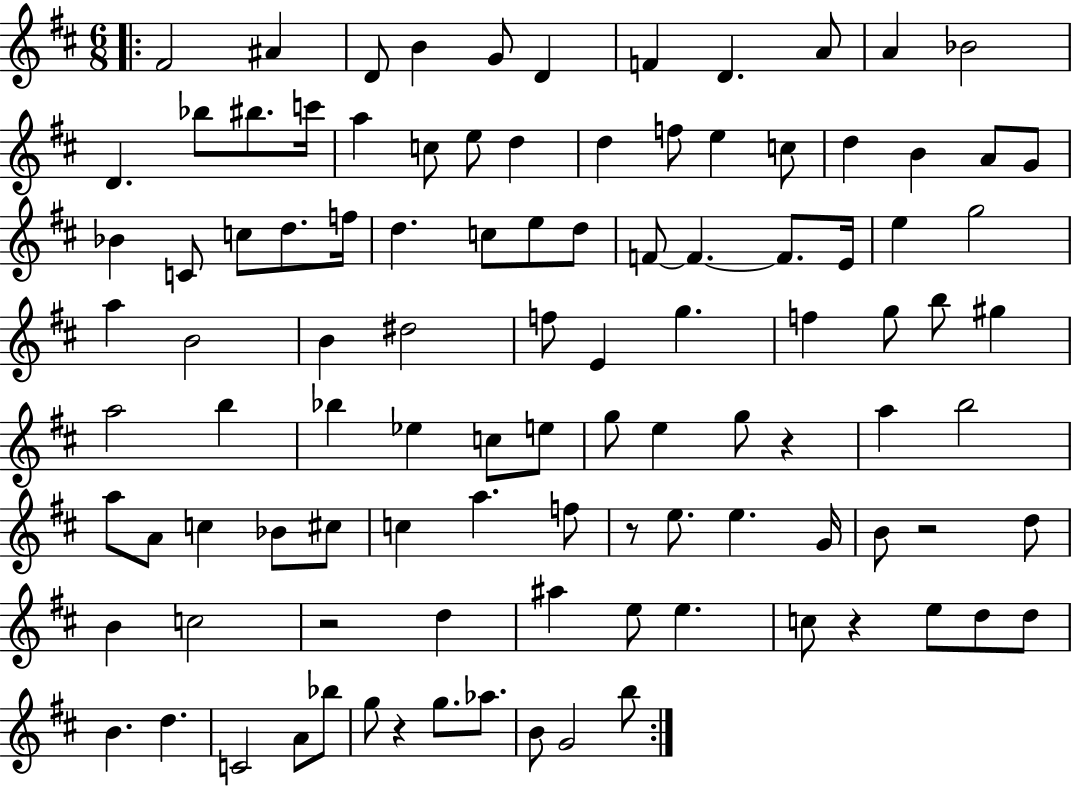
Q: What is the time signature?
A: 6/8